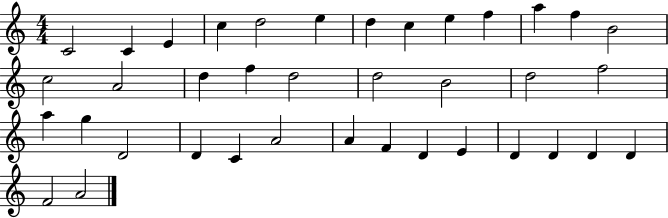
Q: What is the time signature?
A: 4/4